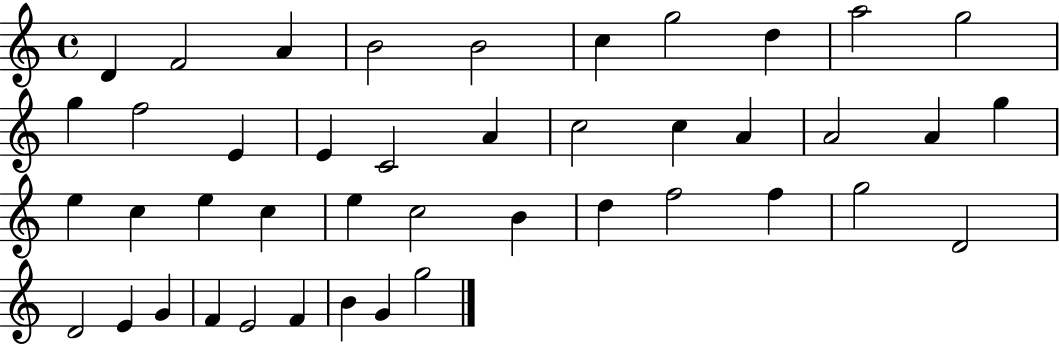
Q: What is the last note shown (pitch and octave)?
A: G5